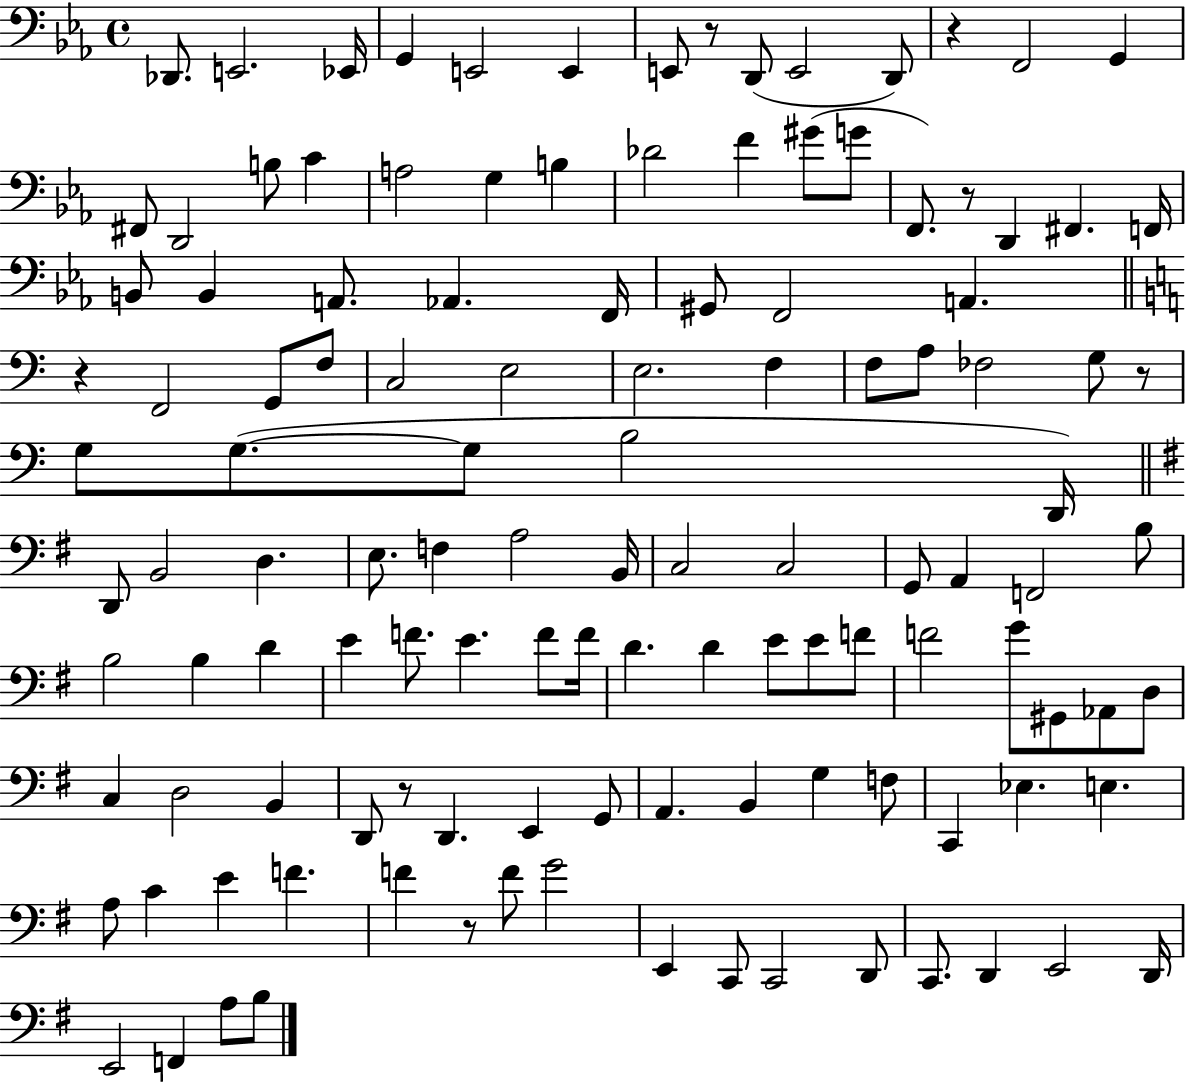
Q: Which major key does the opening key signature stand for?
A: Eb major